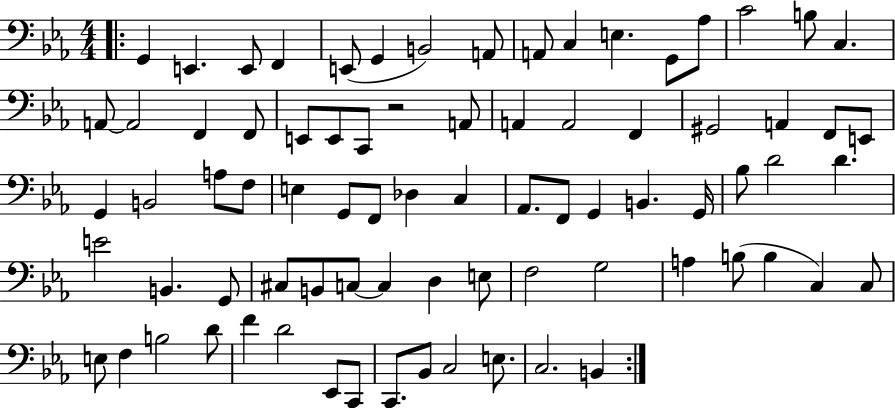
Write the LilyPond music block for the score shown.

{
  \clef bass
  \numericTimeSignature
  \time 4/4
  \key ees \major
  \repeat volta 2 { \bar ".|:" g,4 e,4. e,8 f,4 | e,8( g,4 b,2) a,8 | a,8 c4 e4. g,8 aes8 | c'2 b8 c4. | \break a,8~ a,2 f,4 f,8 | e,8 e,8 c,8 r2 a,8 | a,4 a,2 f,4 | gis,2 a,4 f,8 e,8 | \break g,4 b,2 a8 f8 | e4 g,8 f,8 des4 c4 | aes,8. f,8 g,4 b,4. g,16 | bes8 d'2 d'4. | \break e'2 b,4. g,8 | cis8 b,8 c8~ c4 d4 e8 | f2 g2 | a4 b8( b4 c4) c8 | \break e8 f4 b2 d'8 | f'4 d'2 ees,8 c,8 | c,8. bes,8 c2 e8. | c2. b,4 | \break }
}